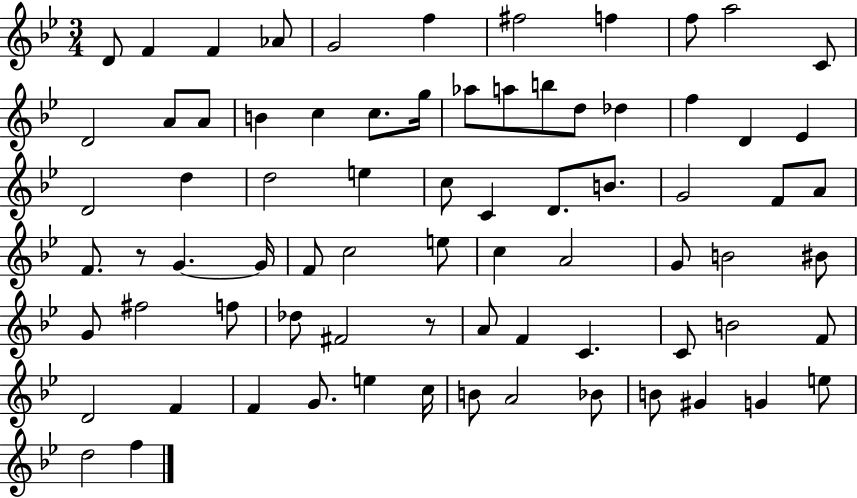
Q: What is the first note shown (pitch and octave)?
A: D4